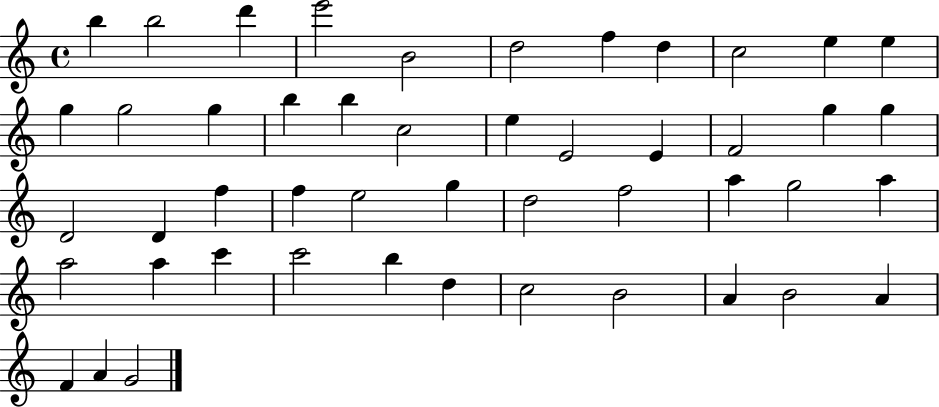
B5/q B5/h D6/q E6/h B4/h D5/h F5/q D5/q C5/h E5/q E5/q G5/q G5/h G5/q B5/q B5/q C5/h E5/q E4/h E4/q F4/h G5/q G5/q D4/h D4/q F5/q F5/q E5/h G5/q D5/h F5/h A5/q G5/h A5/q A5/h A5/q C6/q C6/h B5/q D5/q C5/h B4/h A4/q B4/h A4/q F4/q A4/q G4/h